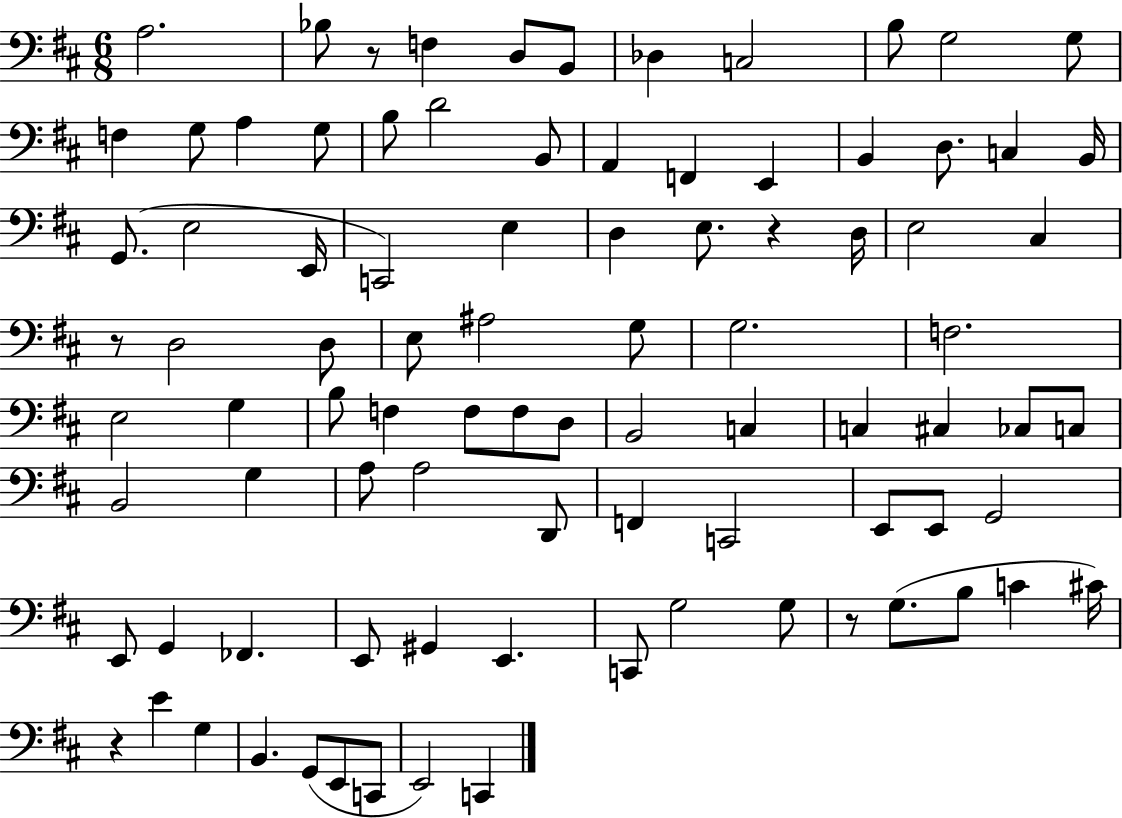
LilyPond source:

{
  \clef bass
  \numericTimeSignature
  \time 6/8
  \key d \major
  a2. | bes8 r8 f4 d8 b,8 | des4 c2 | b8 g2 g8 | \break f4 g8 a4 g8 | b8 d'2 b,8 | a,4 f,4 e,4 | b,4 d8. c4 b,16 | \break g,8.( e2 e,16 | c,2) e4 | d4 e8. r4 d16 | e2 cis4 | \break r8 d2 d8 | e8 ais2 g8 | g2. | f2. | \break e2 g4 | b8 f4 f8 f8 d8 | b,2 c4 | c4 cis4 ces8 c8 | \break b,2 g4 | a8 a2 d,8 | f,4 c,2 | e,8 e,8 g,2 | \break e,8 g,4 fes,4. | e,8 gis,4 e,4. | c,8 g2 g8 | r8 g8.( b8 c'4 cis'16) | \break r4 e'4 g4 | b,4. g,8( e,8 c,8 | e,2) c,4 | \bar "|."
}